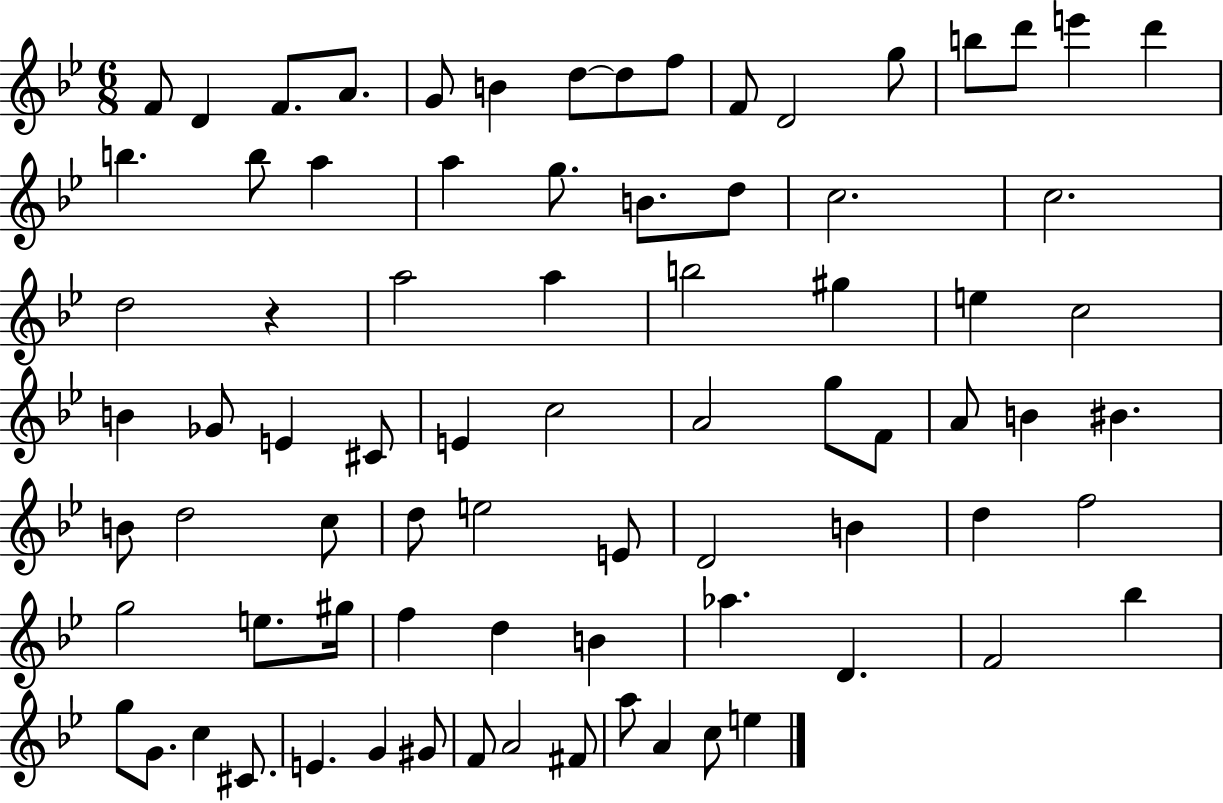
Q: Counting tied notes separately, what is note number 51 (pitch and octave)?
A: D4